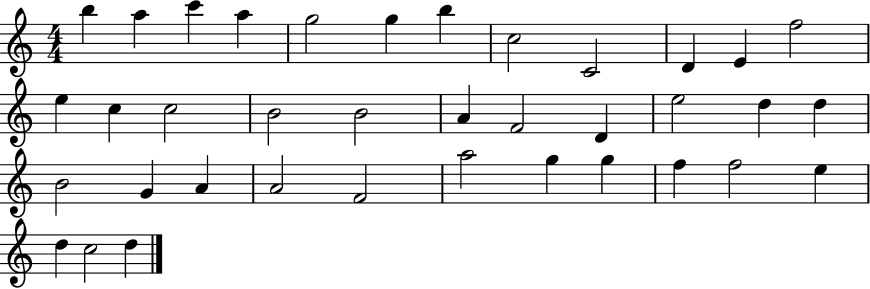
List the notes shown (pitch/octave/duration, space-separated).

B5/q A5/q C6/q A5/q G5/h G5/q B5/q C5/h C4/h D4/q E4/q F5/h E5/q C5/q C5/h B4/h B4/h A4/q F4/h D4/q E5/h D5/q D5/q B4/h G4/q A4/q A4/h F4/h A5/h G5/q G5/q F5/q F5/h E5/q D5/q C5/h D5/q